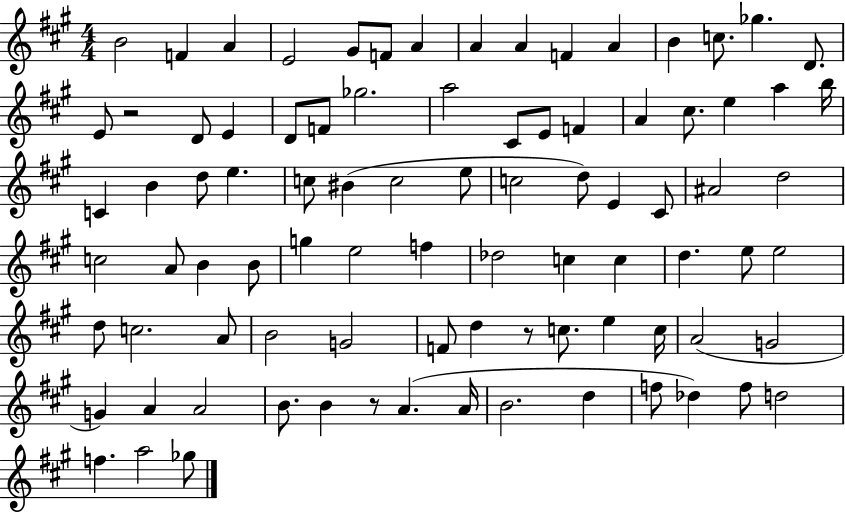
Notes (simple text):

B4/h F4/q A4/q E4/h G#4/e F4/e A4/q A4/q A4/q F4/q A4/q B4/q C5/e. Gb5/q. D4/e. E4/e R/h D4/e E4/q D4/e F4/e Gb5/h. A5/h C#4/e E4/e F4/q A4/q C#5/e. E5/q A5/q B5/s C4/q B4/q D5/e E5/q. C5/e B#4/q C5/h E5/e C5/h D5/e E4/q C#4/e A#4/h D5/h C5/h A4/e B4/q B4/e G5/q E5/h F5/q Db5/h C5/q C5/q D5/q. E5/e E5/h D5/e C5/h. A4/e B4/h G4/h F4/e D5/q R/e C5/e. E5/q C5/s A4/h G4/h G4/q A4/q A4/h B4/e. B4/q R/e A4/q. A4/s B4/h. D5/q F5/e Db5/q F5/e D5/h F5/q. A5/h Gb5/e